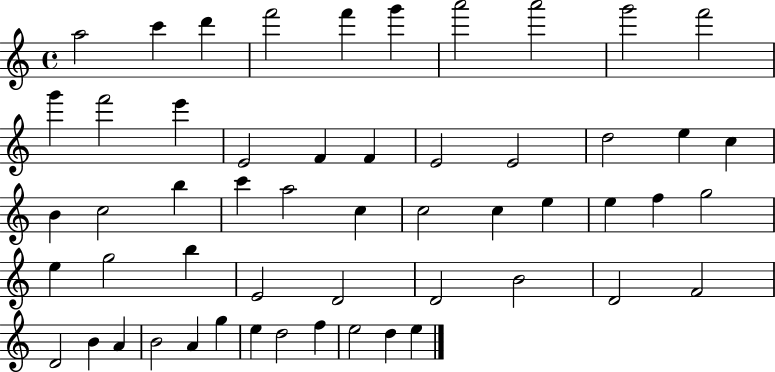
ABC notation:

X:1
T:
M:C
L:1/8
K:C
a4 c'2 d'2 | f'4 f'2 g'2 | a'4 a'4 | g'4 f'4 |
g'2 f'4 e'2 | E4 F2 F2 | E4 E4 | d4 e2 c2 |
B2 c4 b2 | c'2 a4 c2 | c4 c2 e2 | e2 f2 g4 |
e2 g4 b2 | E4 D4 | D4 B4 | D4 F4 |
D4 B2 A2 | B4 A2 g2 | e2 d4 f2 | e4 d2 e2 |]